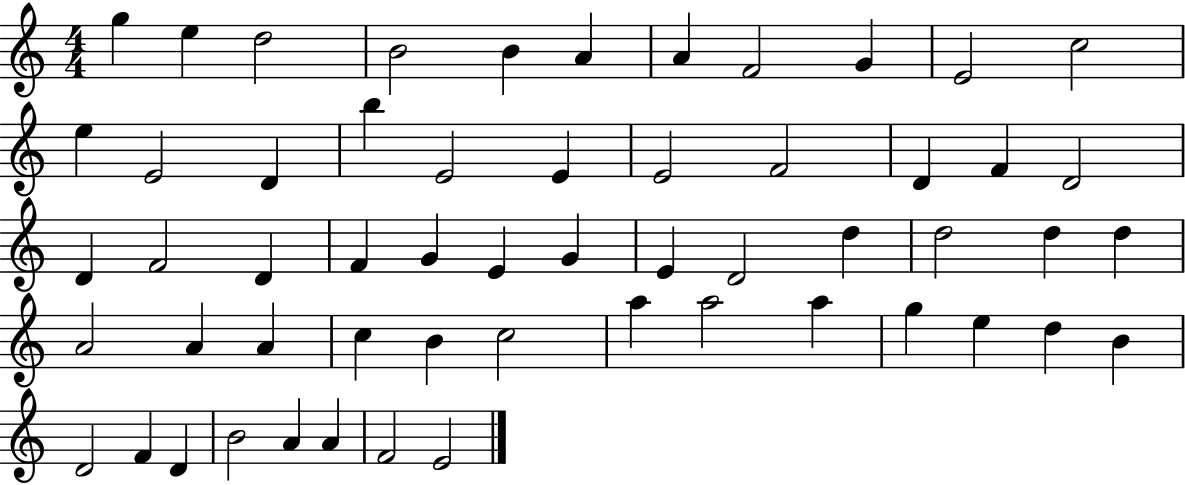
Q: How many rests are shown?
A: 0